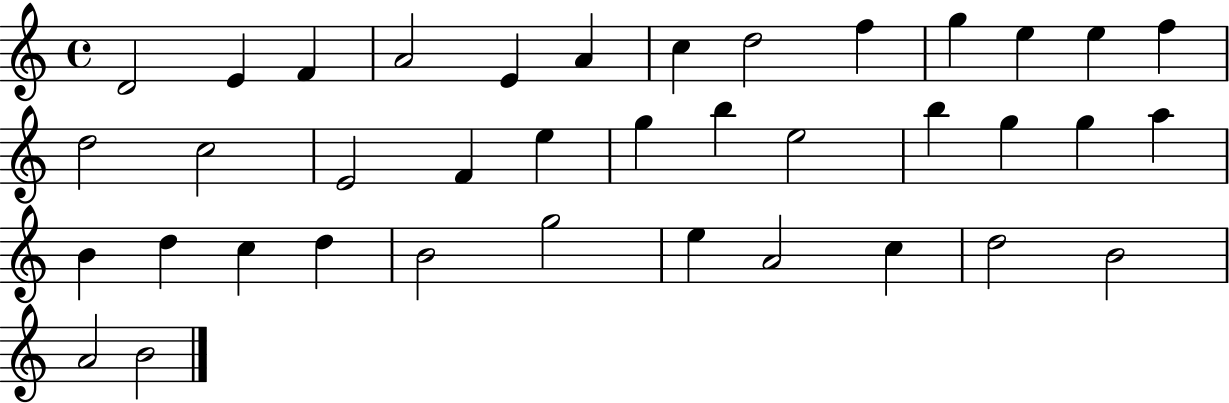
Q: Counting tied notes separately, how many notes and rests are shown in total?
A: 38